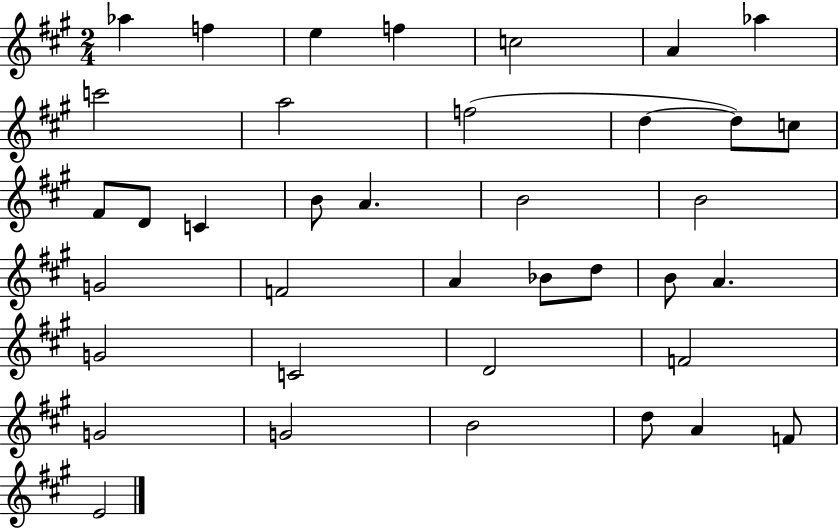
{
  \clef treble
  \numericTimeSignature
  \time 2/4
  \key a \major
  aes''4 f''4 | e''4 f''4 | c''2 | a'4 aes''4 | \break c'''2 | a''2 | f''2( | d''4~ d''8) c''8 | \break fis'8 d'8 c'4 | b'8 a'4. | b'2 | b'2 | \break g'2 | f'2 | a'4 bes'8 d''8 | b'8 a'4. | \break g'2 | c'2 | d'2 | f'2 | \break g'2 | g'2 | b'2 | d''8 a'4 f'8 | \break e'2 | \bar "|."
}